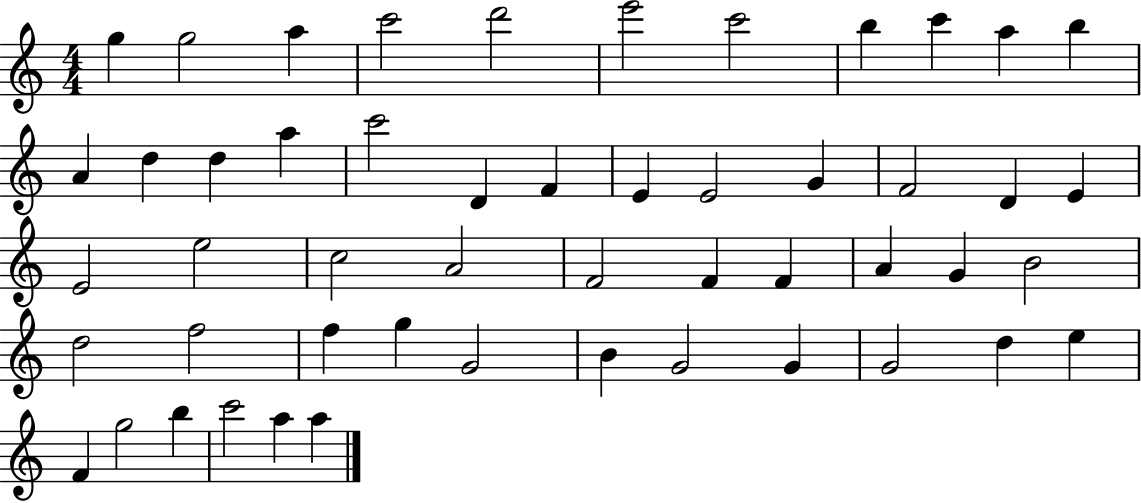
G5/q G5/h A5/q C6/h D6/h E6/h C6/h B5/q C6/q A5/q B5/q A4/q D5/q D5/q A5/q C6/h D4/q F4/q E4/q E4/h G4/q F4/h D4/q E4/q E4/h E5/h C5/h A4/h F4/h F4/q F4/q A4/q G4/q B4/h D5/h F5/h F5/q G5/q G4/h B4/q G4/h G4/q G4/h D5/q E5/q F4/q G5/h B5/q C6/h A5/q A5/q